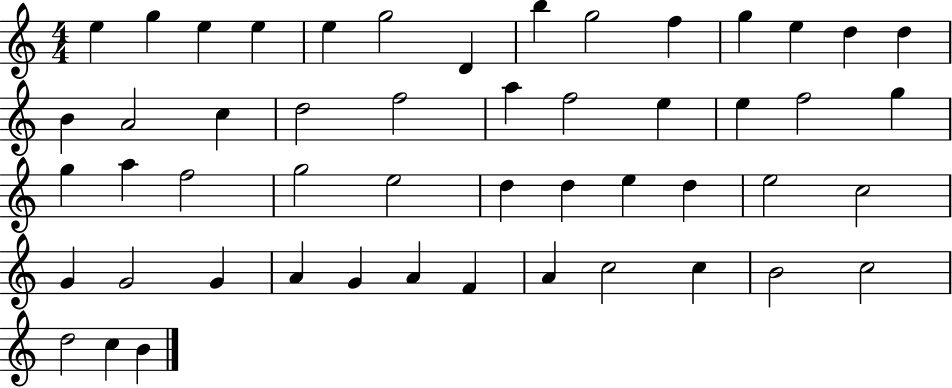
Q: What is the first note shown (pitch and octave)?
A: E5